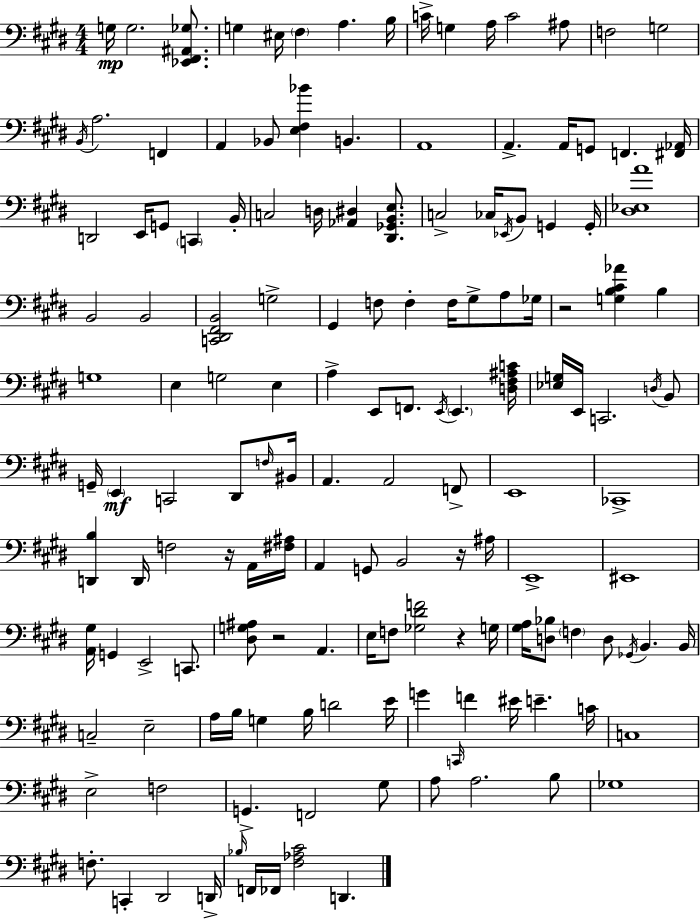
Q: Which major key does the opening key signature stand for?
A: E major